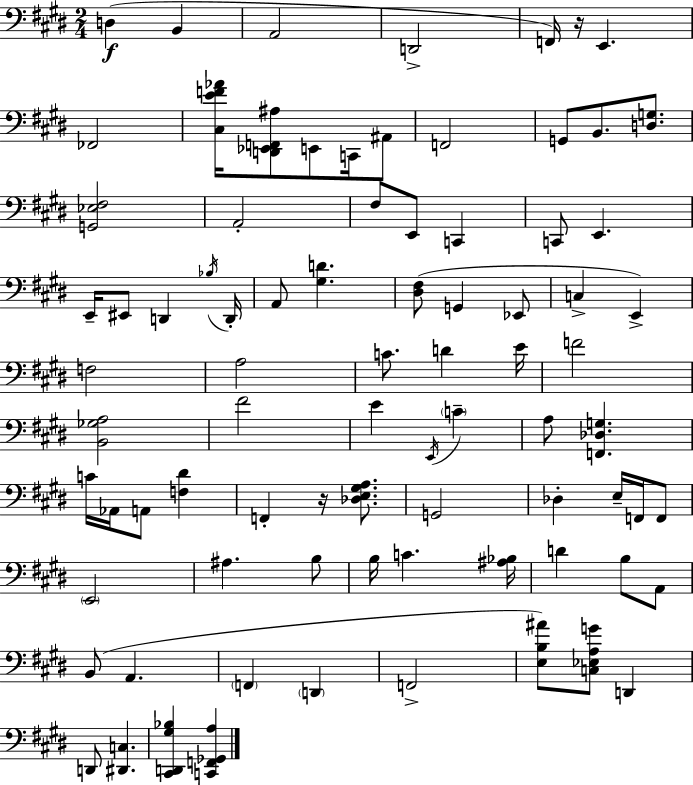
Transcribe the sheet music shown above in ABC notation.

X:1
T:
M:2/4
L:1/8
K:E clef=bass
(!f!=D,2 B,,2 | A,,4 | !accent!=D,,4 | =F,,/2) z/2 E,,3 |
_F,,4 | [C,E=F_A]/2 [=D,,_E,,=F,,^A,] =E,, =C,,/2 ^A,, | =F,,4 | =G,, B,,3/2 [=D,=G,]3/2 |
[=G,,_E,F,]4 | .A,,4 | F, E,, =C,,2 | =C,, E,,3 |
!tenuto!E,,/2 ^E,, =D,,2 {/_B,/2} .=D,,/2 | A,, [G,=D]3 | ([D,F,] =G,,2 _E,, | !accent!=C,2 !accent!E,,2) |
=F,4 | A,4 | =C3/2 =D2 E/2 | =F4 |
[B,,_G,A,]4 | F4 | E2 {/E,,/2} !tenuto!=C2 | A, [=F,,_D,=G,]3 |
=C/2 _A,,/2 =A,, [=F,D]2 | .=F,,2 z/2 [_D,E,G,A,]3/2 | =G,,4 | ._D,2 !tenuto!E,/2 =F,,/2 =F,, |
E,,4 | ^A,3 B, | B,/2 =C3 [^A,_B,]/2 | =D2 B, A,, |
(B,, A,,3 | =F,,2 =D,,2 | !accent!=F,,4 | [E,B,^A]) [=C,_E,=A,=G] =D,,2 |
=D,, [^D,,=C,]3 | [C,,=D,,G,_B,]2 [=C,,=F,,_G,,A,]2 |]